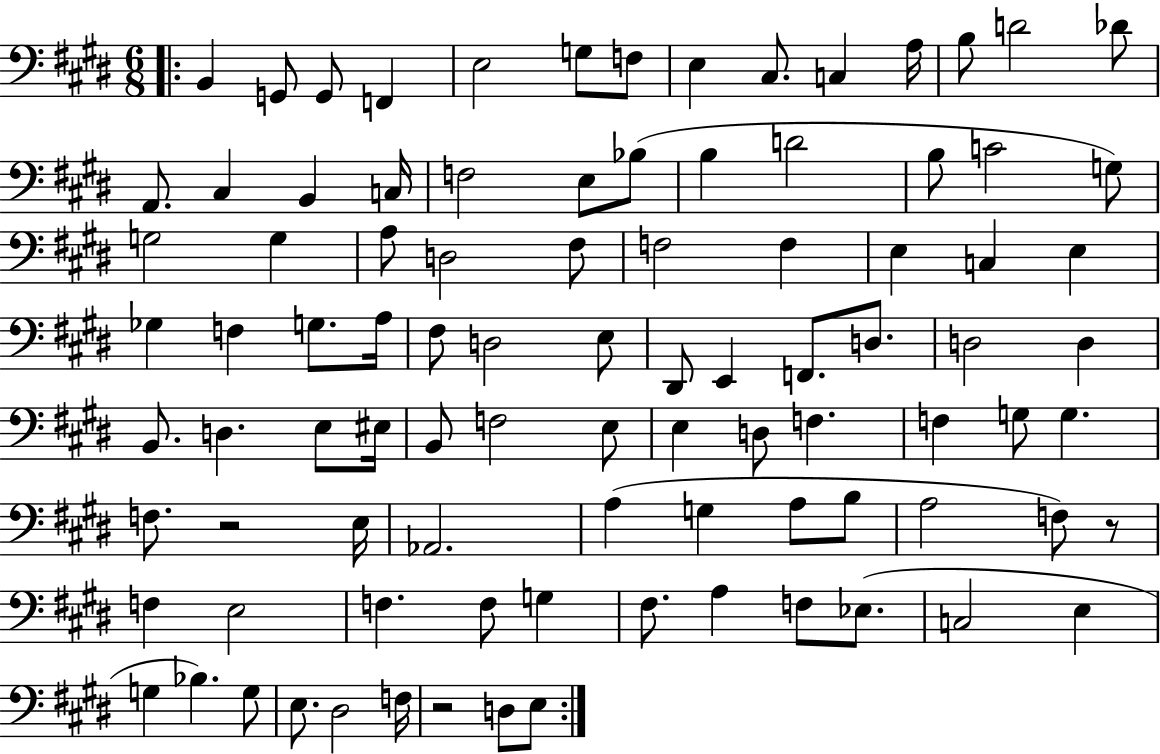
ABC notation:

X:1
T:
M:6/8
L:1/8
K:E clef=bass
|: B,,2 =G,, =G,, =F,,2 | E,4 =G, =F, | E,2 C,3/2 =C,2 A,/2 | B, =D4 _D |
A,,3/2 C,2 B,,2 =C,/2 | =F,4 E, (_B, | B,2 =D4 | B, =C4 =G,) |
=G,4 =G,2 | A, =D,4 F, | =F,4 =F,2 | E,2 =C,2 E,2 |
_G,2 =F,2 =G,3/2 A,/2 | F, =D,4 E, | D,, E,,2 =F,,3/2 =D,3/2 | =D,4 =D,2 |
B,,3/2 =D,3 E, ^E,/2 | B,, =F,4 E, | E,2 =D, =F,3 | =F,2 =G, =G,3 |
=F,3/2 z4 E,/2 | _A,,6 | (A,2 =G,2 A, B, | A,4 =F,) z |
=F,2 E,4 | =F,3 =F, =G,2 | F,3/2 A,2 =F, (_E,3/2 | =C,4 E,2 |
=G,2 _B,3) =G, | E,3/2 D,4 =F,/2 | z4 =D, E, :|